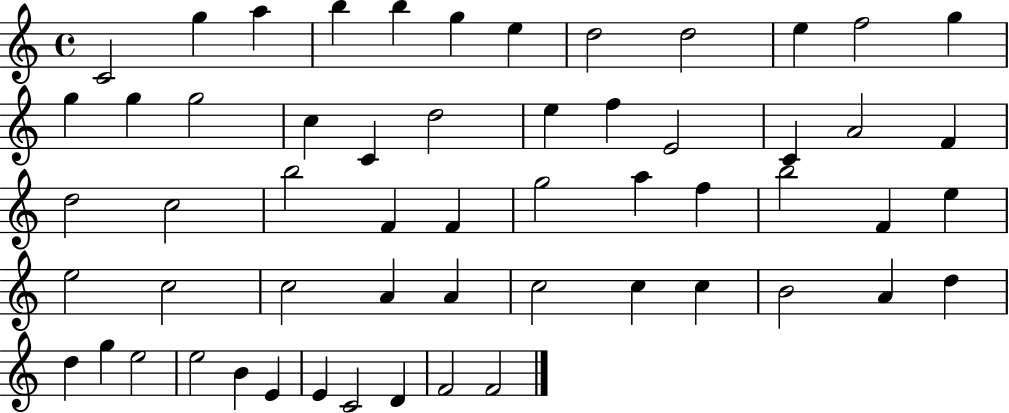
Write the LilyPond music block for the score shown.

{
  \clef treble
  \time 4/4
  \defaultTimeSignature
  \key c \major
  c'2 g''4 a''4 | b''4 b''4 g''4 e''4 | d''2 d''2 | e''4 f''2 g''4 | \break g''4 g''4 g''2 | c''4 c'4 d''2 | e''4 f''4 e'2 | c'4 a'2 f'4 | \break d''2 c''2 | b''2 f'4 f'4 | g''2 a''4 f''4 | b''2 f'4 e''4 | \break e''2 c''2 | c''2 a'4 a'4 | c''2 c''4 c''4 | b'2 a'4 d''4 | \break d''4 g''4 e''2 | e''2 b'4 e'4 | e'4 c'2 d'4 | f'2 f'2 | \break \bar "|."
}